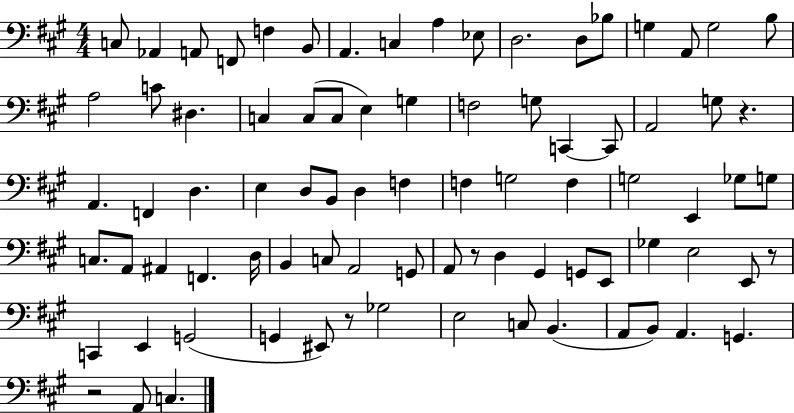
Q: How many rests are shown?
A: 5